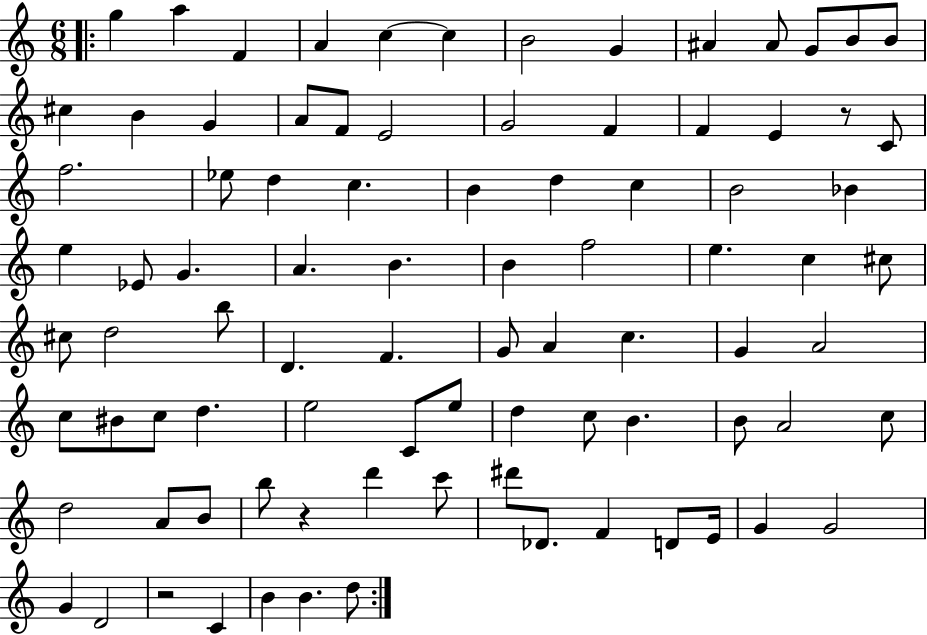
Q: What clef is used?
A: treble